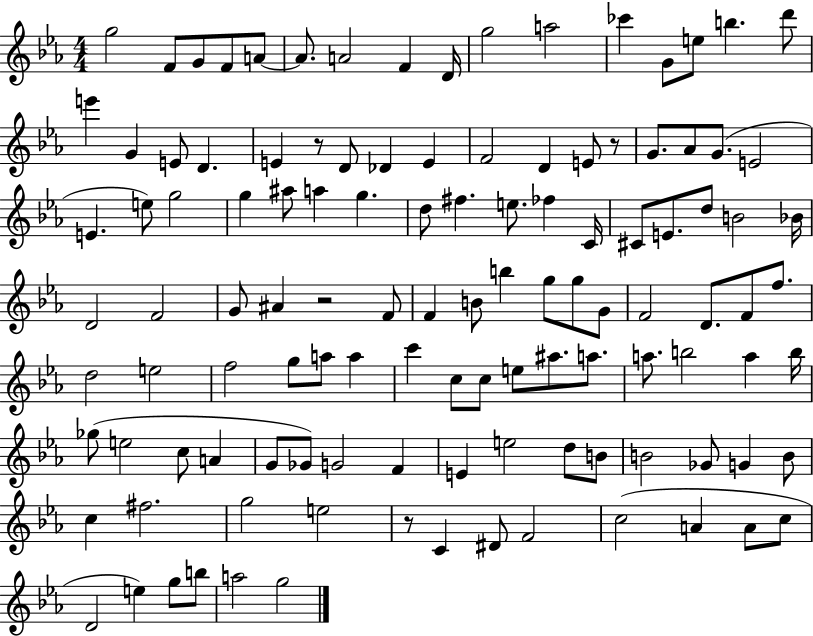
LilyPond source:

{
  \clef treble
  \numericTimeSignature
  \time 4/4
  \key ees \major
  g''2 f'8 g'8 f'8 a'8~ | a'8. a'2 f'4 d'16 | g''2 a''2 | ces'''4 g'8 e''8 b''4. d'''8 | \break e'''4 g'4 e'8 d'4. | e'4 r8 d'8 des'4 e'4 | f'2 d'4 e'8 r8 | g'8. aes'8 g'8.( e'2 | \break e'4. e''8) g''2 | g''4 ais''8 a''4 g''4. | d''8 fis''4. e''8. fes''4 c'16 | cis'8 e'8. d''8 b'2 bes'16 | \break d'2 f'2 | g'8 ais'4 r2 f'8 | f'4 b'8 b''4 g''8 g''8 g'8 | f'2 d'8. f'8 f''8. | \break d''2 e''2 | f''2 g''8 a''8 a''4 | c'''4 c''8 c''8 e''8 ais''8. a''8. | a''8. b''2 a''4 b''16 | \break ges''8( e''2 c''8 a'4 | g'8 ges'8) g'2 f'4 | e'4 e''2 d''8 b'8 | b'2 ges'8 g'4 b'8 | \break c''4 fis''2. | g''2 e''2 | r8 c'4 dis'8 f'2 | c''2( a'4 a'8 c''8 | \break d'2 e''4) g''8 b''8 | a''2 g''2 | \bar "|."
}